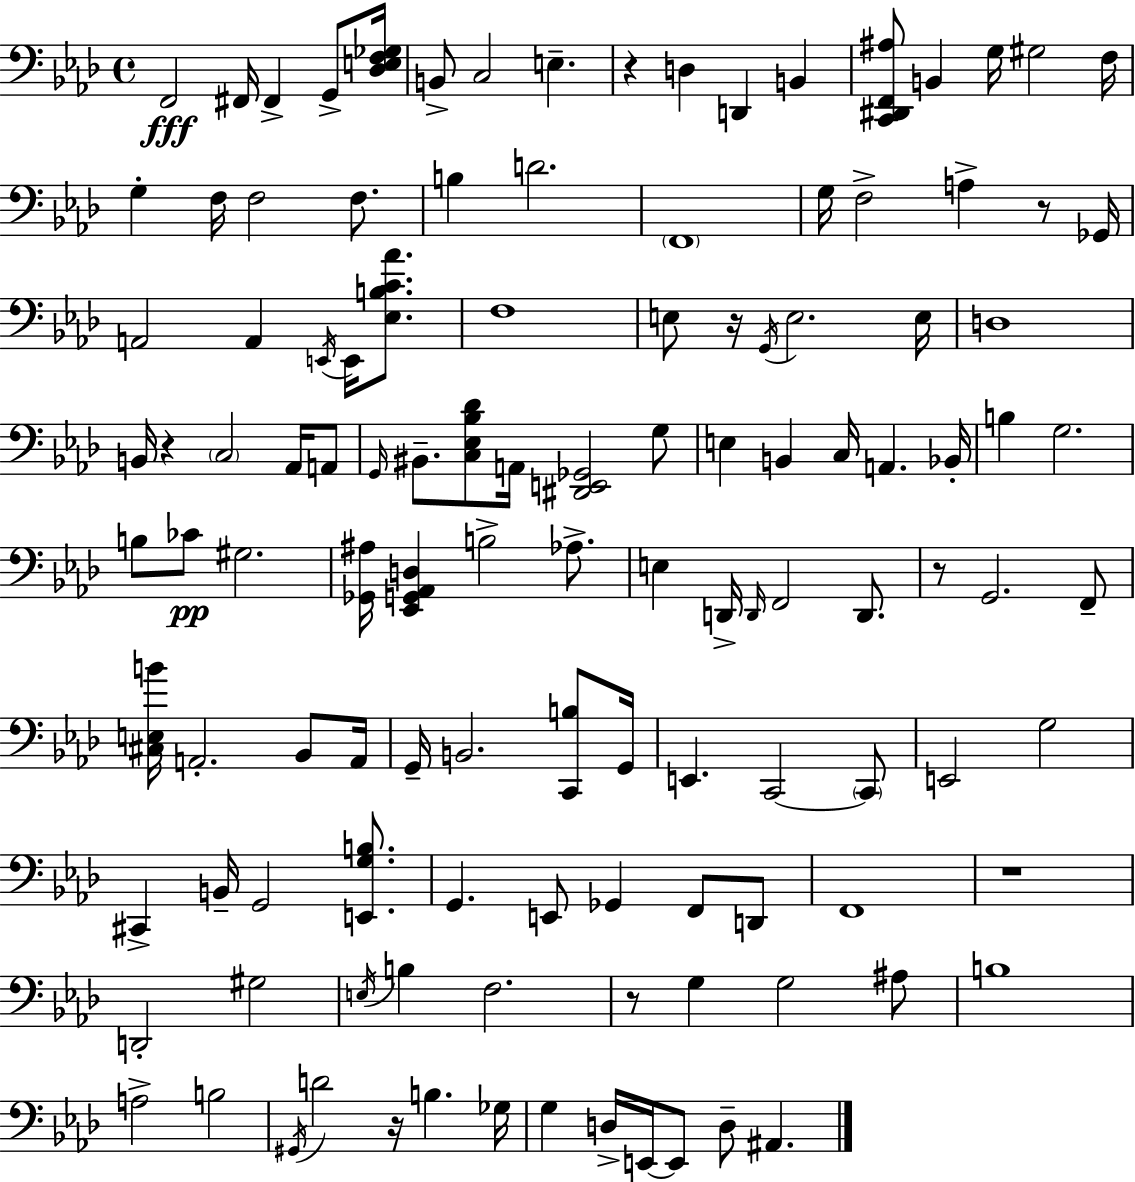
X:1
T:
M:C
L:1/8
K:Ab clef=bass
!fff!F,,4 ^F,,/2 !accent!^F,,2 !accent!G,, [D,=E,=F,_G,]/2 | !accent!=B,, C,4 !tenuto!=E,3 | z2 =D,2 =D,,2 =B,,2 | [C,,^D,,F,,^A,] =B,,2 G,/2 ^G,4 F,/2 |
.G,2 F,/2 F,4 F,3/2 | =B,2 =D6 | F,,8 | G,/2 !accent!F,4 !accent!=A,2 z _G,,/2 |
=A,,4 =A,,2 {/=E,,/2} =E,,/2 [_E,=B,C_A]3/2 | F,8 | =E, z/2 {/G,,/2} =E,6 =E,/2 | =D,8 |
=B,,/2 z2 C,4 A,,/2 =A,, | {G,,/2} !tenuto!^B,,3/2 [C,E,_B,D] =A,,/2 [^D,,=E,,_G,,]4 =G, | =E,2 =B,,2 C,/2 =A,,3 ._B,,/2 | =B,2 G,6 |
=B, !pp!_C ^G,6 | [_G,,^A,]/2 [E,,=G,,_A,,=D,]2 !accent!=B,4 !accent!_A,3/2 | =E,2 !accent!=D,,/2 {=D,,/2} F,,4 =D,,3/2 | z G,,6 !tenuto!F,, |
[^C,=E,=B]/2 .=A,,6 _B,, =A,,/2 | !tenuto!G,,/2 =B,,6 [C,,=B,] G,,/2 | =E,,3 C,,4- C,, | =E,,4 G,4 |
!accent!^C,,2 !tenuto!=B,,/2 G,,4 [=E,,G,=B,]3/2 | G,,3 =E,, _G,,2 F,, =D,, | F,,8 | z8 |
.=D,,4 ^G,4 | {/=E,/2} =B,2 F,6 | z G,2 G,4 ^A, | =B,8 |
!accent!=A,4 =B,4 | {/^G,,/2} =D4 z/2 =B,3 _G,/2 | G,2 !accent!=D,/2 =E,,/2- =E,, !tenuto!=D, ^A,,3 |]